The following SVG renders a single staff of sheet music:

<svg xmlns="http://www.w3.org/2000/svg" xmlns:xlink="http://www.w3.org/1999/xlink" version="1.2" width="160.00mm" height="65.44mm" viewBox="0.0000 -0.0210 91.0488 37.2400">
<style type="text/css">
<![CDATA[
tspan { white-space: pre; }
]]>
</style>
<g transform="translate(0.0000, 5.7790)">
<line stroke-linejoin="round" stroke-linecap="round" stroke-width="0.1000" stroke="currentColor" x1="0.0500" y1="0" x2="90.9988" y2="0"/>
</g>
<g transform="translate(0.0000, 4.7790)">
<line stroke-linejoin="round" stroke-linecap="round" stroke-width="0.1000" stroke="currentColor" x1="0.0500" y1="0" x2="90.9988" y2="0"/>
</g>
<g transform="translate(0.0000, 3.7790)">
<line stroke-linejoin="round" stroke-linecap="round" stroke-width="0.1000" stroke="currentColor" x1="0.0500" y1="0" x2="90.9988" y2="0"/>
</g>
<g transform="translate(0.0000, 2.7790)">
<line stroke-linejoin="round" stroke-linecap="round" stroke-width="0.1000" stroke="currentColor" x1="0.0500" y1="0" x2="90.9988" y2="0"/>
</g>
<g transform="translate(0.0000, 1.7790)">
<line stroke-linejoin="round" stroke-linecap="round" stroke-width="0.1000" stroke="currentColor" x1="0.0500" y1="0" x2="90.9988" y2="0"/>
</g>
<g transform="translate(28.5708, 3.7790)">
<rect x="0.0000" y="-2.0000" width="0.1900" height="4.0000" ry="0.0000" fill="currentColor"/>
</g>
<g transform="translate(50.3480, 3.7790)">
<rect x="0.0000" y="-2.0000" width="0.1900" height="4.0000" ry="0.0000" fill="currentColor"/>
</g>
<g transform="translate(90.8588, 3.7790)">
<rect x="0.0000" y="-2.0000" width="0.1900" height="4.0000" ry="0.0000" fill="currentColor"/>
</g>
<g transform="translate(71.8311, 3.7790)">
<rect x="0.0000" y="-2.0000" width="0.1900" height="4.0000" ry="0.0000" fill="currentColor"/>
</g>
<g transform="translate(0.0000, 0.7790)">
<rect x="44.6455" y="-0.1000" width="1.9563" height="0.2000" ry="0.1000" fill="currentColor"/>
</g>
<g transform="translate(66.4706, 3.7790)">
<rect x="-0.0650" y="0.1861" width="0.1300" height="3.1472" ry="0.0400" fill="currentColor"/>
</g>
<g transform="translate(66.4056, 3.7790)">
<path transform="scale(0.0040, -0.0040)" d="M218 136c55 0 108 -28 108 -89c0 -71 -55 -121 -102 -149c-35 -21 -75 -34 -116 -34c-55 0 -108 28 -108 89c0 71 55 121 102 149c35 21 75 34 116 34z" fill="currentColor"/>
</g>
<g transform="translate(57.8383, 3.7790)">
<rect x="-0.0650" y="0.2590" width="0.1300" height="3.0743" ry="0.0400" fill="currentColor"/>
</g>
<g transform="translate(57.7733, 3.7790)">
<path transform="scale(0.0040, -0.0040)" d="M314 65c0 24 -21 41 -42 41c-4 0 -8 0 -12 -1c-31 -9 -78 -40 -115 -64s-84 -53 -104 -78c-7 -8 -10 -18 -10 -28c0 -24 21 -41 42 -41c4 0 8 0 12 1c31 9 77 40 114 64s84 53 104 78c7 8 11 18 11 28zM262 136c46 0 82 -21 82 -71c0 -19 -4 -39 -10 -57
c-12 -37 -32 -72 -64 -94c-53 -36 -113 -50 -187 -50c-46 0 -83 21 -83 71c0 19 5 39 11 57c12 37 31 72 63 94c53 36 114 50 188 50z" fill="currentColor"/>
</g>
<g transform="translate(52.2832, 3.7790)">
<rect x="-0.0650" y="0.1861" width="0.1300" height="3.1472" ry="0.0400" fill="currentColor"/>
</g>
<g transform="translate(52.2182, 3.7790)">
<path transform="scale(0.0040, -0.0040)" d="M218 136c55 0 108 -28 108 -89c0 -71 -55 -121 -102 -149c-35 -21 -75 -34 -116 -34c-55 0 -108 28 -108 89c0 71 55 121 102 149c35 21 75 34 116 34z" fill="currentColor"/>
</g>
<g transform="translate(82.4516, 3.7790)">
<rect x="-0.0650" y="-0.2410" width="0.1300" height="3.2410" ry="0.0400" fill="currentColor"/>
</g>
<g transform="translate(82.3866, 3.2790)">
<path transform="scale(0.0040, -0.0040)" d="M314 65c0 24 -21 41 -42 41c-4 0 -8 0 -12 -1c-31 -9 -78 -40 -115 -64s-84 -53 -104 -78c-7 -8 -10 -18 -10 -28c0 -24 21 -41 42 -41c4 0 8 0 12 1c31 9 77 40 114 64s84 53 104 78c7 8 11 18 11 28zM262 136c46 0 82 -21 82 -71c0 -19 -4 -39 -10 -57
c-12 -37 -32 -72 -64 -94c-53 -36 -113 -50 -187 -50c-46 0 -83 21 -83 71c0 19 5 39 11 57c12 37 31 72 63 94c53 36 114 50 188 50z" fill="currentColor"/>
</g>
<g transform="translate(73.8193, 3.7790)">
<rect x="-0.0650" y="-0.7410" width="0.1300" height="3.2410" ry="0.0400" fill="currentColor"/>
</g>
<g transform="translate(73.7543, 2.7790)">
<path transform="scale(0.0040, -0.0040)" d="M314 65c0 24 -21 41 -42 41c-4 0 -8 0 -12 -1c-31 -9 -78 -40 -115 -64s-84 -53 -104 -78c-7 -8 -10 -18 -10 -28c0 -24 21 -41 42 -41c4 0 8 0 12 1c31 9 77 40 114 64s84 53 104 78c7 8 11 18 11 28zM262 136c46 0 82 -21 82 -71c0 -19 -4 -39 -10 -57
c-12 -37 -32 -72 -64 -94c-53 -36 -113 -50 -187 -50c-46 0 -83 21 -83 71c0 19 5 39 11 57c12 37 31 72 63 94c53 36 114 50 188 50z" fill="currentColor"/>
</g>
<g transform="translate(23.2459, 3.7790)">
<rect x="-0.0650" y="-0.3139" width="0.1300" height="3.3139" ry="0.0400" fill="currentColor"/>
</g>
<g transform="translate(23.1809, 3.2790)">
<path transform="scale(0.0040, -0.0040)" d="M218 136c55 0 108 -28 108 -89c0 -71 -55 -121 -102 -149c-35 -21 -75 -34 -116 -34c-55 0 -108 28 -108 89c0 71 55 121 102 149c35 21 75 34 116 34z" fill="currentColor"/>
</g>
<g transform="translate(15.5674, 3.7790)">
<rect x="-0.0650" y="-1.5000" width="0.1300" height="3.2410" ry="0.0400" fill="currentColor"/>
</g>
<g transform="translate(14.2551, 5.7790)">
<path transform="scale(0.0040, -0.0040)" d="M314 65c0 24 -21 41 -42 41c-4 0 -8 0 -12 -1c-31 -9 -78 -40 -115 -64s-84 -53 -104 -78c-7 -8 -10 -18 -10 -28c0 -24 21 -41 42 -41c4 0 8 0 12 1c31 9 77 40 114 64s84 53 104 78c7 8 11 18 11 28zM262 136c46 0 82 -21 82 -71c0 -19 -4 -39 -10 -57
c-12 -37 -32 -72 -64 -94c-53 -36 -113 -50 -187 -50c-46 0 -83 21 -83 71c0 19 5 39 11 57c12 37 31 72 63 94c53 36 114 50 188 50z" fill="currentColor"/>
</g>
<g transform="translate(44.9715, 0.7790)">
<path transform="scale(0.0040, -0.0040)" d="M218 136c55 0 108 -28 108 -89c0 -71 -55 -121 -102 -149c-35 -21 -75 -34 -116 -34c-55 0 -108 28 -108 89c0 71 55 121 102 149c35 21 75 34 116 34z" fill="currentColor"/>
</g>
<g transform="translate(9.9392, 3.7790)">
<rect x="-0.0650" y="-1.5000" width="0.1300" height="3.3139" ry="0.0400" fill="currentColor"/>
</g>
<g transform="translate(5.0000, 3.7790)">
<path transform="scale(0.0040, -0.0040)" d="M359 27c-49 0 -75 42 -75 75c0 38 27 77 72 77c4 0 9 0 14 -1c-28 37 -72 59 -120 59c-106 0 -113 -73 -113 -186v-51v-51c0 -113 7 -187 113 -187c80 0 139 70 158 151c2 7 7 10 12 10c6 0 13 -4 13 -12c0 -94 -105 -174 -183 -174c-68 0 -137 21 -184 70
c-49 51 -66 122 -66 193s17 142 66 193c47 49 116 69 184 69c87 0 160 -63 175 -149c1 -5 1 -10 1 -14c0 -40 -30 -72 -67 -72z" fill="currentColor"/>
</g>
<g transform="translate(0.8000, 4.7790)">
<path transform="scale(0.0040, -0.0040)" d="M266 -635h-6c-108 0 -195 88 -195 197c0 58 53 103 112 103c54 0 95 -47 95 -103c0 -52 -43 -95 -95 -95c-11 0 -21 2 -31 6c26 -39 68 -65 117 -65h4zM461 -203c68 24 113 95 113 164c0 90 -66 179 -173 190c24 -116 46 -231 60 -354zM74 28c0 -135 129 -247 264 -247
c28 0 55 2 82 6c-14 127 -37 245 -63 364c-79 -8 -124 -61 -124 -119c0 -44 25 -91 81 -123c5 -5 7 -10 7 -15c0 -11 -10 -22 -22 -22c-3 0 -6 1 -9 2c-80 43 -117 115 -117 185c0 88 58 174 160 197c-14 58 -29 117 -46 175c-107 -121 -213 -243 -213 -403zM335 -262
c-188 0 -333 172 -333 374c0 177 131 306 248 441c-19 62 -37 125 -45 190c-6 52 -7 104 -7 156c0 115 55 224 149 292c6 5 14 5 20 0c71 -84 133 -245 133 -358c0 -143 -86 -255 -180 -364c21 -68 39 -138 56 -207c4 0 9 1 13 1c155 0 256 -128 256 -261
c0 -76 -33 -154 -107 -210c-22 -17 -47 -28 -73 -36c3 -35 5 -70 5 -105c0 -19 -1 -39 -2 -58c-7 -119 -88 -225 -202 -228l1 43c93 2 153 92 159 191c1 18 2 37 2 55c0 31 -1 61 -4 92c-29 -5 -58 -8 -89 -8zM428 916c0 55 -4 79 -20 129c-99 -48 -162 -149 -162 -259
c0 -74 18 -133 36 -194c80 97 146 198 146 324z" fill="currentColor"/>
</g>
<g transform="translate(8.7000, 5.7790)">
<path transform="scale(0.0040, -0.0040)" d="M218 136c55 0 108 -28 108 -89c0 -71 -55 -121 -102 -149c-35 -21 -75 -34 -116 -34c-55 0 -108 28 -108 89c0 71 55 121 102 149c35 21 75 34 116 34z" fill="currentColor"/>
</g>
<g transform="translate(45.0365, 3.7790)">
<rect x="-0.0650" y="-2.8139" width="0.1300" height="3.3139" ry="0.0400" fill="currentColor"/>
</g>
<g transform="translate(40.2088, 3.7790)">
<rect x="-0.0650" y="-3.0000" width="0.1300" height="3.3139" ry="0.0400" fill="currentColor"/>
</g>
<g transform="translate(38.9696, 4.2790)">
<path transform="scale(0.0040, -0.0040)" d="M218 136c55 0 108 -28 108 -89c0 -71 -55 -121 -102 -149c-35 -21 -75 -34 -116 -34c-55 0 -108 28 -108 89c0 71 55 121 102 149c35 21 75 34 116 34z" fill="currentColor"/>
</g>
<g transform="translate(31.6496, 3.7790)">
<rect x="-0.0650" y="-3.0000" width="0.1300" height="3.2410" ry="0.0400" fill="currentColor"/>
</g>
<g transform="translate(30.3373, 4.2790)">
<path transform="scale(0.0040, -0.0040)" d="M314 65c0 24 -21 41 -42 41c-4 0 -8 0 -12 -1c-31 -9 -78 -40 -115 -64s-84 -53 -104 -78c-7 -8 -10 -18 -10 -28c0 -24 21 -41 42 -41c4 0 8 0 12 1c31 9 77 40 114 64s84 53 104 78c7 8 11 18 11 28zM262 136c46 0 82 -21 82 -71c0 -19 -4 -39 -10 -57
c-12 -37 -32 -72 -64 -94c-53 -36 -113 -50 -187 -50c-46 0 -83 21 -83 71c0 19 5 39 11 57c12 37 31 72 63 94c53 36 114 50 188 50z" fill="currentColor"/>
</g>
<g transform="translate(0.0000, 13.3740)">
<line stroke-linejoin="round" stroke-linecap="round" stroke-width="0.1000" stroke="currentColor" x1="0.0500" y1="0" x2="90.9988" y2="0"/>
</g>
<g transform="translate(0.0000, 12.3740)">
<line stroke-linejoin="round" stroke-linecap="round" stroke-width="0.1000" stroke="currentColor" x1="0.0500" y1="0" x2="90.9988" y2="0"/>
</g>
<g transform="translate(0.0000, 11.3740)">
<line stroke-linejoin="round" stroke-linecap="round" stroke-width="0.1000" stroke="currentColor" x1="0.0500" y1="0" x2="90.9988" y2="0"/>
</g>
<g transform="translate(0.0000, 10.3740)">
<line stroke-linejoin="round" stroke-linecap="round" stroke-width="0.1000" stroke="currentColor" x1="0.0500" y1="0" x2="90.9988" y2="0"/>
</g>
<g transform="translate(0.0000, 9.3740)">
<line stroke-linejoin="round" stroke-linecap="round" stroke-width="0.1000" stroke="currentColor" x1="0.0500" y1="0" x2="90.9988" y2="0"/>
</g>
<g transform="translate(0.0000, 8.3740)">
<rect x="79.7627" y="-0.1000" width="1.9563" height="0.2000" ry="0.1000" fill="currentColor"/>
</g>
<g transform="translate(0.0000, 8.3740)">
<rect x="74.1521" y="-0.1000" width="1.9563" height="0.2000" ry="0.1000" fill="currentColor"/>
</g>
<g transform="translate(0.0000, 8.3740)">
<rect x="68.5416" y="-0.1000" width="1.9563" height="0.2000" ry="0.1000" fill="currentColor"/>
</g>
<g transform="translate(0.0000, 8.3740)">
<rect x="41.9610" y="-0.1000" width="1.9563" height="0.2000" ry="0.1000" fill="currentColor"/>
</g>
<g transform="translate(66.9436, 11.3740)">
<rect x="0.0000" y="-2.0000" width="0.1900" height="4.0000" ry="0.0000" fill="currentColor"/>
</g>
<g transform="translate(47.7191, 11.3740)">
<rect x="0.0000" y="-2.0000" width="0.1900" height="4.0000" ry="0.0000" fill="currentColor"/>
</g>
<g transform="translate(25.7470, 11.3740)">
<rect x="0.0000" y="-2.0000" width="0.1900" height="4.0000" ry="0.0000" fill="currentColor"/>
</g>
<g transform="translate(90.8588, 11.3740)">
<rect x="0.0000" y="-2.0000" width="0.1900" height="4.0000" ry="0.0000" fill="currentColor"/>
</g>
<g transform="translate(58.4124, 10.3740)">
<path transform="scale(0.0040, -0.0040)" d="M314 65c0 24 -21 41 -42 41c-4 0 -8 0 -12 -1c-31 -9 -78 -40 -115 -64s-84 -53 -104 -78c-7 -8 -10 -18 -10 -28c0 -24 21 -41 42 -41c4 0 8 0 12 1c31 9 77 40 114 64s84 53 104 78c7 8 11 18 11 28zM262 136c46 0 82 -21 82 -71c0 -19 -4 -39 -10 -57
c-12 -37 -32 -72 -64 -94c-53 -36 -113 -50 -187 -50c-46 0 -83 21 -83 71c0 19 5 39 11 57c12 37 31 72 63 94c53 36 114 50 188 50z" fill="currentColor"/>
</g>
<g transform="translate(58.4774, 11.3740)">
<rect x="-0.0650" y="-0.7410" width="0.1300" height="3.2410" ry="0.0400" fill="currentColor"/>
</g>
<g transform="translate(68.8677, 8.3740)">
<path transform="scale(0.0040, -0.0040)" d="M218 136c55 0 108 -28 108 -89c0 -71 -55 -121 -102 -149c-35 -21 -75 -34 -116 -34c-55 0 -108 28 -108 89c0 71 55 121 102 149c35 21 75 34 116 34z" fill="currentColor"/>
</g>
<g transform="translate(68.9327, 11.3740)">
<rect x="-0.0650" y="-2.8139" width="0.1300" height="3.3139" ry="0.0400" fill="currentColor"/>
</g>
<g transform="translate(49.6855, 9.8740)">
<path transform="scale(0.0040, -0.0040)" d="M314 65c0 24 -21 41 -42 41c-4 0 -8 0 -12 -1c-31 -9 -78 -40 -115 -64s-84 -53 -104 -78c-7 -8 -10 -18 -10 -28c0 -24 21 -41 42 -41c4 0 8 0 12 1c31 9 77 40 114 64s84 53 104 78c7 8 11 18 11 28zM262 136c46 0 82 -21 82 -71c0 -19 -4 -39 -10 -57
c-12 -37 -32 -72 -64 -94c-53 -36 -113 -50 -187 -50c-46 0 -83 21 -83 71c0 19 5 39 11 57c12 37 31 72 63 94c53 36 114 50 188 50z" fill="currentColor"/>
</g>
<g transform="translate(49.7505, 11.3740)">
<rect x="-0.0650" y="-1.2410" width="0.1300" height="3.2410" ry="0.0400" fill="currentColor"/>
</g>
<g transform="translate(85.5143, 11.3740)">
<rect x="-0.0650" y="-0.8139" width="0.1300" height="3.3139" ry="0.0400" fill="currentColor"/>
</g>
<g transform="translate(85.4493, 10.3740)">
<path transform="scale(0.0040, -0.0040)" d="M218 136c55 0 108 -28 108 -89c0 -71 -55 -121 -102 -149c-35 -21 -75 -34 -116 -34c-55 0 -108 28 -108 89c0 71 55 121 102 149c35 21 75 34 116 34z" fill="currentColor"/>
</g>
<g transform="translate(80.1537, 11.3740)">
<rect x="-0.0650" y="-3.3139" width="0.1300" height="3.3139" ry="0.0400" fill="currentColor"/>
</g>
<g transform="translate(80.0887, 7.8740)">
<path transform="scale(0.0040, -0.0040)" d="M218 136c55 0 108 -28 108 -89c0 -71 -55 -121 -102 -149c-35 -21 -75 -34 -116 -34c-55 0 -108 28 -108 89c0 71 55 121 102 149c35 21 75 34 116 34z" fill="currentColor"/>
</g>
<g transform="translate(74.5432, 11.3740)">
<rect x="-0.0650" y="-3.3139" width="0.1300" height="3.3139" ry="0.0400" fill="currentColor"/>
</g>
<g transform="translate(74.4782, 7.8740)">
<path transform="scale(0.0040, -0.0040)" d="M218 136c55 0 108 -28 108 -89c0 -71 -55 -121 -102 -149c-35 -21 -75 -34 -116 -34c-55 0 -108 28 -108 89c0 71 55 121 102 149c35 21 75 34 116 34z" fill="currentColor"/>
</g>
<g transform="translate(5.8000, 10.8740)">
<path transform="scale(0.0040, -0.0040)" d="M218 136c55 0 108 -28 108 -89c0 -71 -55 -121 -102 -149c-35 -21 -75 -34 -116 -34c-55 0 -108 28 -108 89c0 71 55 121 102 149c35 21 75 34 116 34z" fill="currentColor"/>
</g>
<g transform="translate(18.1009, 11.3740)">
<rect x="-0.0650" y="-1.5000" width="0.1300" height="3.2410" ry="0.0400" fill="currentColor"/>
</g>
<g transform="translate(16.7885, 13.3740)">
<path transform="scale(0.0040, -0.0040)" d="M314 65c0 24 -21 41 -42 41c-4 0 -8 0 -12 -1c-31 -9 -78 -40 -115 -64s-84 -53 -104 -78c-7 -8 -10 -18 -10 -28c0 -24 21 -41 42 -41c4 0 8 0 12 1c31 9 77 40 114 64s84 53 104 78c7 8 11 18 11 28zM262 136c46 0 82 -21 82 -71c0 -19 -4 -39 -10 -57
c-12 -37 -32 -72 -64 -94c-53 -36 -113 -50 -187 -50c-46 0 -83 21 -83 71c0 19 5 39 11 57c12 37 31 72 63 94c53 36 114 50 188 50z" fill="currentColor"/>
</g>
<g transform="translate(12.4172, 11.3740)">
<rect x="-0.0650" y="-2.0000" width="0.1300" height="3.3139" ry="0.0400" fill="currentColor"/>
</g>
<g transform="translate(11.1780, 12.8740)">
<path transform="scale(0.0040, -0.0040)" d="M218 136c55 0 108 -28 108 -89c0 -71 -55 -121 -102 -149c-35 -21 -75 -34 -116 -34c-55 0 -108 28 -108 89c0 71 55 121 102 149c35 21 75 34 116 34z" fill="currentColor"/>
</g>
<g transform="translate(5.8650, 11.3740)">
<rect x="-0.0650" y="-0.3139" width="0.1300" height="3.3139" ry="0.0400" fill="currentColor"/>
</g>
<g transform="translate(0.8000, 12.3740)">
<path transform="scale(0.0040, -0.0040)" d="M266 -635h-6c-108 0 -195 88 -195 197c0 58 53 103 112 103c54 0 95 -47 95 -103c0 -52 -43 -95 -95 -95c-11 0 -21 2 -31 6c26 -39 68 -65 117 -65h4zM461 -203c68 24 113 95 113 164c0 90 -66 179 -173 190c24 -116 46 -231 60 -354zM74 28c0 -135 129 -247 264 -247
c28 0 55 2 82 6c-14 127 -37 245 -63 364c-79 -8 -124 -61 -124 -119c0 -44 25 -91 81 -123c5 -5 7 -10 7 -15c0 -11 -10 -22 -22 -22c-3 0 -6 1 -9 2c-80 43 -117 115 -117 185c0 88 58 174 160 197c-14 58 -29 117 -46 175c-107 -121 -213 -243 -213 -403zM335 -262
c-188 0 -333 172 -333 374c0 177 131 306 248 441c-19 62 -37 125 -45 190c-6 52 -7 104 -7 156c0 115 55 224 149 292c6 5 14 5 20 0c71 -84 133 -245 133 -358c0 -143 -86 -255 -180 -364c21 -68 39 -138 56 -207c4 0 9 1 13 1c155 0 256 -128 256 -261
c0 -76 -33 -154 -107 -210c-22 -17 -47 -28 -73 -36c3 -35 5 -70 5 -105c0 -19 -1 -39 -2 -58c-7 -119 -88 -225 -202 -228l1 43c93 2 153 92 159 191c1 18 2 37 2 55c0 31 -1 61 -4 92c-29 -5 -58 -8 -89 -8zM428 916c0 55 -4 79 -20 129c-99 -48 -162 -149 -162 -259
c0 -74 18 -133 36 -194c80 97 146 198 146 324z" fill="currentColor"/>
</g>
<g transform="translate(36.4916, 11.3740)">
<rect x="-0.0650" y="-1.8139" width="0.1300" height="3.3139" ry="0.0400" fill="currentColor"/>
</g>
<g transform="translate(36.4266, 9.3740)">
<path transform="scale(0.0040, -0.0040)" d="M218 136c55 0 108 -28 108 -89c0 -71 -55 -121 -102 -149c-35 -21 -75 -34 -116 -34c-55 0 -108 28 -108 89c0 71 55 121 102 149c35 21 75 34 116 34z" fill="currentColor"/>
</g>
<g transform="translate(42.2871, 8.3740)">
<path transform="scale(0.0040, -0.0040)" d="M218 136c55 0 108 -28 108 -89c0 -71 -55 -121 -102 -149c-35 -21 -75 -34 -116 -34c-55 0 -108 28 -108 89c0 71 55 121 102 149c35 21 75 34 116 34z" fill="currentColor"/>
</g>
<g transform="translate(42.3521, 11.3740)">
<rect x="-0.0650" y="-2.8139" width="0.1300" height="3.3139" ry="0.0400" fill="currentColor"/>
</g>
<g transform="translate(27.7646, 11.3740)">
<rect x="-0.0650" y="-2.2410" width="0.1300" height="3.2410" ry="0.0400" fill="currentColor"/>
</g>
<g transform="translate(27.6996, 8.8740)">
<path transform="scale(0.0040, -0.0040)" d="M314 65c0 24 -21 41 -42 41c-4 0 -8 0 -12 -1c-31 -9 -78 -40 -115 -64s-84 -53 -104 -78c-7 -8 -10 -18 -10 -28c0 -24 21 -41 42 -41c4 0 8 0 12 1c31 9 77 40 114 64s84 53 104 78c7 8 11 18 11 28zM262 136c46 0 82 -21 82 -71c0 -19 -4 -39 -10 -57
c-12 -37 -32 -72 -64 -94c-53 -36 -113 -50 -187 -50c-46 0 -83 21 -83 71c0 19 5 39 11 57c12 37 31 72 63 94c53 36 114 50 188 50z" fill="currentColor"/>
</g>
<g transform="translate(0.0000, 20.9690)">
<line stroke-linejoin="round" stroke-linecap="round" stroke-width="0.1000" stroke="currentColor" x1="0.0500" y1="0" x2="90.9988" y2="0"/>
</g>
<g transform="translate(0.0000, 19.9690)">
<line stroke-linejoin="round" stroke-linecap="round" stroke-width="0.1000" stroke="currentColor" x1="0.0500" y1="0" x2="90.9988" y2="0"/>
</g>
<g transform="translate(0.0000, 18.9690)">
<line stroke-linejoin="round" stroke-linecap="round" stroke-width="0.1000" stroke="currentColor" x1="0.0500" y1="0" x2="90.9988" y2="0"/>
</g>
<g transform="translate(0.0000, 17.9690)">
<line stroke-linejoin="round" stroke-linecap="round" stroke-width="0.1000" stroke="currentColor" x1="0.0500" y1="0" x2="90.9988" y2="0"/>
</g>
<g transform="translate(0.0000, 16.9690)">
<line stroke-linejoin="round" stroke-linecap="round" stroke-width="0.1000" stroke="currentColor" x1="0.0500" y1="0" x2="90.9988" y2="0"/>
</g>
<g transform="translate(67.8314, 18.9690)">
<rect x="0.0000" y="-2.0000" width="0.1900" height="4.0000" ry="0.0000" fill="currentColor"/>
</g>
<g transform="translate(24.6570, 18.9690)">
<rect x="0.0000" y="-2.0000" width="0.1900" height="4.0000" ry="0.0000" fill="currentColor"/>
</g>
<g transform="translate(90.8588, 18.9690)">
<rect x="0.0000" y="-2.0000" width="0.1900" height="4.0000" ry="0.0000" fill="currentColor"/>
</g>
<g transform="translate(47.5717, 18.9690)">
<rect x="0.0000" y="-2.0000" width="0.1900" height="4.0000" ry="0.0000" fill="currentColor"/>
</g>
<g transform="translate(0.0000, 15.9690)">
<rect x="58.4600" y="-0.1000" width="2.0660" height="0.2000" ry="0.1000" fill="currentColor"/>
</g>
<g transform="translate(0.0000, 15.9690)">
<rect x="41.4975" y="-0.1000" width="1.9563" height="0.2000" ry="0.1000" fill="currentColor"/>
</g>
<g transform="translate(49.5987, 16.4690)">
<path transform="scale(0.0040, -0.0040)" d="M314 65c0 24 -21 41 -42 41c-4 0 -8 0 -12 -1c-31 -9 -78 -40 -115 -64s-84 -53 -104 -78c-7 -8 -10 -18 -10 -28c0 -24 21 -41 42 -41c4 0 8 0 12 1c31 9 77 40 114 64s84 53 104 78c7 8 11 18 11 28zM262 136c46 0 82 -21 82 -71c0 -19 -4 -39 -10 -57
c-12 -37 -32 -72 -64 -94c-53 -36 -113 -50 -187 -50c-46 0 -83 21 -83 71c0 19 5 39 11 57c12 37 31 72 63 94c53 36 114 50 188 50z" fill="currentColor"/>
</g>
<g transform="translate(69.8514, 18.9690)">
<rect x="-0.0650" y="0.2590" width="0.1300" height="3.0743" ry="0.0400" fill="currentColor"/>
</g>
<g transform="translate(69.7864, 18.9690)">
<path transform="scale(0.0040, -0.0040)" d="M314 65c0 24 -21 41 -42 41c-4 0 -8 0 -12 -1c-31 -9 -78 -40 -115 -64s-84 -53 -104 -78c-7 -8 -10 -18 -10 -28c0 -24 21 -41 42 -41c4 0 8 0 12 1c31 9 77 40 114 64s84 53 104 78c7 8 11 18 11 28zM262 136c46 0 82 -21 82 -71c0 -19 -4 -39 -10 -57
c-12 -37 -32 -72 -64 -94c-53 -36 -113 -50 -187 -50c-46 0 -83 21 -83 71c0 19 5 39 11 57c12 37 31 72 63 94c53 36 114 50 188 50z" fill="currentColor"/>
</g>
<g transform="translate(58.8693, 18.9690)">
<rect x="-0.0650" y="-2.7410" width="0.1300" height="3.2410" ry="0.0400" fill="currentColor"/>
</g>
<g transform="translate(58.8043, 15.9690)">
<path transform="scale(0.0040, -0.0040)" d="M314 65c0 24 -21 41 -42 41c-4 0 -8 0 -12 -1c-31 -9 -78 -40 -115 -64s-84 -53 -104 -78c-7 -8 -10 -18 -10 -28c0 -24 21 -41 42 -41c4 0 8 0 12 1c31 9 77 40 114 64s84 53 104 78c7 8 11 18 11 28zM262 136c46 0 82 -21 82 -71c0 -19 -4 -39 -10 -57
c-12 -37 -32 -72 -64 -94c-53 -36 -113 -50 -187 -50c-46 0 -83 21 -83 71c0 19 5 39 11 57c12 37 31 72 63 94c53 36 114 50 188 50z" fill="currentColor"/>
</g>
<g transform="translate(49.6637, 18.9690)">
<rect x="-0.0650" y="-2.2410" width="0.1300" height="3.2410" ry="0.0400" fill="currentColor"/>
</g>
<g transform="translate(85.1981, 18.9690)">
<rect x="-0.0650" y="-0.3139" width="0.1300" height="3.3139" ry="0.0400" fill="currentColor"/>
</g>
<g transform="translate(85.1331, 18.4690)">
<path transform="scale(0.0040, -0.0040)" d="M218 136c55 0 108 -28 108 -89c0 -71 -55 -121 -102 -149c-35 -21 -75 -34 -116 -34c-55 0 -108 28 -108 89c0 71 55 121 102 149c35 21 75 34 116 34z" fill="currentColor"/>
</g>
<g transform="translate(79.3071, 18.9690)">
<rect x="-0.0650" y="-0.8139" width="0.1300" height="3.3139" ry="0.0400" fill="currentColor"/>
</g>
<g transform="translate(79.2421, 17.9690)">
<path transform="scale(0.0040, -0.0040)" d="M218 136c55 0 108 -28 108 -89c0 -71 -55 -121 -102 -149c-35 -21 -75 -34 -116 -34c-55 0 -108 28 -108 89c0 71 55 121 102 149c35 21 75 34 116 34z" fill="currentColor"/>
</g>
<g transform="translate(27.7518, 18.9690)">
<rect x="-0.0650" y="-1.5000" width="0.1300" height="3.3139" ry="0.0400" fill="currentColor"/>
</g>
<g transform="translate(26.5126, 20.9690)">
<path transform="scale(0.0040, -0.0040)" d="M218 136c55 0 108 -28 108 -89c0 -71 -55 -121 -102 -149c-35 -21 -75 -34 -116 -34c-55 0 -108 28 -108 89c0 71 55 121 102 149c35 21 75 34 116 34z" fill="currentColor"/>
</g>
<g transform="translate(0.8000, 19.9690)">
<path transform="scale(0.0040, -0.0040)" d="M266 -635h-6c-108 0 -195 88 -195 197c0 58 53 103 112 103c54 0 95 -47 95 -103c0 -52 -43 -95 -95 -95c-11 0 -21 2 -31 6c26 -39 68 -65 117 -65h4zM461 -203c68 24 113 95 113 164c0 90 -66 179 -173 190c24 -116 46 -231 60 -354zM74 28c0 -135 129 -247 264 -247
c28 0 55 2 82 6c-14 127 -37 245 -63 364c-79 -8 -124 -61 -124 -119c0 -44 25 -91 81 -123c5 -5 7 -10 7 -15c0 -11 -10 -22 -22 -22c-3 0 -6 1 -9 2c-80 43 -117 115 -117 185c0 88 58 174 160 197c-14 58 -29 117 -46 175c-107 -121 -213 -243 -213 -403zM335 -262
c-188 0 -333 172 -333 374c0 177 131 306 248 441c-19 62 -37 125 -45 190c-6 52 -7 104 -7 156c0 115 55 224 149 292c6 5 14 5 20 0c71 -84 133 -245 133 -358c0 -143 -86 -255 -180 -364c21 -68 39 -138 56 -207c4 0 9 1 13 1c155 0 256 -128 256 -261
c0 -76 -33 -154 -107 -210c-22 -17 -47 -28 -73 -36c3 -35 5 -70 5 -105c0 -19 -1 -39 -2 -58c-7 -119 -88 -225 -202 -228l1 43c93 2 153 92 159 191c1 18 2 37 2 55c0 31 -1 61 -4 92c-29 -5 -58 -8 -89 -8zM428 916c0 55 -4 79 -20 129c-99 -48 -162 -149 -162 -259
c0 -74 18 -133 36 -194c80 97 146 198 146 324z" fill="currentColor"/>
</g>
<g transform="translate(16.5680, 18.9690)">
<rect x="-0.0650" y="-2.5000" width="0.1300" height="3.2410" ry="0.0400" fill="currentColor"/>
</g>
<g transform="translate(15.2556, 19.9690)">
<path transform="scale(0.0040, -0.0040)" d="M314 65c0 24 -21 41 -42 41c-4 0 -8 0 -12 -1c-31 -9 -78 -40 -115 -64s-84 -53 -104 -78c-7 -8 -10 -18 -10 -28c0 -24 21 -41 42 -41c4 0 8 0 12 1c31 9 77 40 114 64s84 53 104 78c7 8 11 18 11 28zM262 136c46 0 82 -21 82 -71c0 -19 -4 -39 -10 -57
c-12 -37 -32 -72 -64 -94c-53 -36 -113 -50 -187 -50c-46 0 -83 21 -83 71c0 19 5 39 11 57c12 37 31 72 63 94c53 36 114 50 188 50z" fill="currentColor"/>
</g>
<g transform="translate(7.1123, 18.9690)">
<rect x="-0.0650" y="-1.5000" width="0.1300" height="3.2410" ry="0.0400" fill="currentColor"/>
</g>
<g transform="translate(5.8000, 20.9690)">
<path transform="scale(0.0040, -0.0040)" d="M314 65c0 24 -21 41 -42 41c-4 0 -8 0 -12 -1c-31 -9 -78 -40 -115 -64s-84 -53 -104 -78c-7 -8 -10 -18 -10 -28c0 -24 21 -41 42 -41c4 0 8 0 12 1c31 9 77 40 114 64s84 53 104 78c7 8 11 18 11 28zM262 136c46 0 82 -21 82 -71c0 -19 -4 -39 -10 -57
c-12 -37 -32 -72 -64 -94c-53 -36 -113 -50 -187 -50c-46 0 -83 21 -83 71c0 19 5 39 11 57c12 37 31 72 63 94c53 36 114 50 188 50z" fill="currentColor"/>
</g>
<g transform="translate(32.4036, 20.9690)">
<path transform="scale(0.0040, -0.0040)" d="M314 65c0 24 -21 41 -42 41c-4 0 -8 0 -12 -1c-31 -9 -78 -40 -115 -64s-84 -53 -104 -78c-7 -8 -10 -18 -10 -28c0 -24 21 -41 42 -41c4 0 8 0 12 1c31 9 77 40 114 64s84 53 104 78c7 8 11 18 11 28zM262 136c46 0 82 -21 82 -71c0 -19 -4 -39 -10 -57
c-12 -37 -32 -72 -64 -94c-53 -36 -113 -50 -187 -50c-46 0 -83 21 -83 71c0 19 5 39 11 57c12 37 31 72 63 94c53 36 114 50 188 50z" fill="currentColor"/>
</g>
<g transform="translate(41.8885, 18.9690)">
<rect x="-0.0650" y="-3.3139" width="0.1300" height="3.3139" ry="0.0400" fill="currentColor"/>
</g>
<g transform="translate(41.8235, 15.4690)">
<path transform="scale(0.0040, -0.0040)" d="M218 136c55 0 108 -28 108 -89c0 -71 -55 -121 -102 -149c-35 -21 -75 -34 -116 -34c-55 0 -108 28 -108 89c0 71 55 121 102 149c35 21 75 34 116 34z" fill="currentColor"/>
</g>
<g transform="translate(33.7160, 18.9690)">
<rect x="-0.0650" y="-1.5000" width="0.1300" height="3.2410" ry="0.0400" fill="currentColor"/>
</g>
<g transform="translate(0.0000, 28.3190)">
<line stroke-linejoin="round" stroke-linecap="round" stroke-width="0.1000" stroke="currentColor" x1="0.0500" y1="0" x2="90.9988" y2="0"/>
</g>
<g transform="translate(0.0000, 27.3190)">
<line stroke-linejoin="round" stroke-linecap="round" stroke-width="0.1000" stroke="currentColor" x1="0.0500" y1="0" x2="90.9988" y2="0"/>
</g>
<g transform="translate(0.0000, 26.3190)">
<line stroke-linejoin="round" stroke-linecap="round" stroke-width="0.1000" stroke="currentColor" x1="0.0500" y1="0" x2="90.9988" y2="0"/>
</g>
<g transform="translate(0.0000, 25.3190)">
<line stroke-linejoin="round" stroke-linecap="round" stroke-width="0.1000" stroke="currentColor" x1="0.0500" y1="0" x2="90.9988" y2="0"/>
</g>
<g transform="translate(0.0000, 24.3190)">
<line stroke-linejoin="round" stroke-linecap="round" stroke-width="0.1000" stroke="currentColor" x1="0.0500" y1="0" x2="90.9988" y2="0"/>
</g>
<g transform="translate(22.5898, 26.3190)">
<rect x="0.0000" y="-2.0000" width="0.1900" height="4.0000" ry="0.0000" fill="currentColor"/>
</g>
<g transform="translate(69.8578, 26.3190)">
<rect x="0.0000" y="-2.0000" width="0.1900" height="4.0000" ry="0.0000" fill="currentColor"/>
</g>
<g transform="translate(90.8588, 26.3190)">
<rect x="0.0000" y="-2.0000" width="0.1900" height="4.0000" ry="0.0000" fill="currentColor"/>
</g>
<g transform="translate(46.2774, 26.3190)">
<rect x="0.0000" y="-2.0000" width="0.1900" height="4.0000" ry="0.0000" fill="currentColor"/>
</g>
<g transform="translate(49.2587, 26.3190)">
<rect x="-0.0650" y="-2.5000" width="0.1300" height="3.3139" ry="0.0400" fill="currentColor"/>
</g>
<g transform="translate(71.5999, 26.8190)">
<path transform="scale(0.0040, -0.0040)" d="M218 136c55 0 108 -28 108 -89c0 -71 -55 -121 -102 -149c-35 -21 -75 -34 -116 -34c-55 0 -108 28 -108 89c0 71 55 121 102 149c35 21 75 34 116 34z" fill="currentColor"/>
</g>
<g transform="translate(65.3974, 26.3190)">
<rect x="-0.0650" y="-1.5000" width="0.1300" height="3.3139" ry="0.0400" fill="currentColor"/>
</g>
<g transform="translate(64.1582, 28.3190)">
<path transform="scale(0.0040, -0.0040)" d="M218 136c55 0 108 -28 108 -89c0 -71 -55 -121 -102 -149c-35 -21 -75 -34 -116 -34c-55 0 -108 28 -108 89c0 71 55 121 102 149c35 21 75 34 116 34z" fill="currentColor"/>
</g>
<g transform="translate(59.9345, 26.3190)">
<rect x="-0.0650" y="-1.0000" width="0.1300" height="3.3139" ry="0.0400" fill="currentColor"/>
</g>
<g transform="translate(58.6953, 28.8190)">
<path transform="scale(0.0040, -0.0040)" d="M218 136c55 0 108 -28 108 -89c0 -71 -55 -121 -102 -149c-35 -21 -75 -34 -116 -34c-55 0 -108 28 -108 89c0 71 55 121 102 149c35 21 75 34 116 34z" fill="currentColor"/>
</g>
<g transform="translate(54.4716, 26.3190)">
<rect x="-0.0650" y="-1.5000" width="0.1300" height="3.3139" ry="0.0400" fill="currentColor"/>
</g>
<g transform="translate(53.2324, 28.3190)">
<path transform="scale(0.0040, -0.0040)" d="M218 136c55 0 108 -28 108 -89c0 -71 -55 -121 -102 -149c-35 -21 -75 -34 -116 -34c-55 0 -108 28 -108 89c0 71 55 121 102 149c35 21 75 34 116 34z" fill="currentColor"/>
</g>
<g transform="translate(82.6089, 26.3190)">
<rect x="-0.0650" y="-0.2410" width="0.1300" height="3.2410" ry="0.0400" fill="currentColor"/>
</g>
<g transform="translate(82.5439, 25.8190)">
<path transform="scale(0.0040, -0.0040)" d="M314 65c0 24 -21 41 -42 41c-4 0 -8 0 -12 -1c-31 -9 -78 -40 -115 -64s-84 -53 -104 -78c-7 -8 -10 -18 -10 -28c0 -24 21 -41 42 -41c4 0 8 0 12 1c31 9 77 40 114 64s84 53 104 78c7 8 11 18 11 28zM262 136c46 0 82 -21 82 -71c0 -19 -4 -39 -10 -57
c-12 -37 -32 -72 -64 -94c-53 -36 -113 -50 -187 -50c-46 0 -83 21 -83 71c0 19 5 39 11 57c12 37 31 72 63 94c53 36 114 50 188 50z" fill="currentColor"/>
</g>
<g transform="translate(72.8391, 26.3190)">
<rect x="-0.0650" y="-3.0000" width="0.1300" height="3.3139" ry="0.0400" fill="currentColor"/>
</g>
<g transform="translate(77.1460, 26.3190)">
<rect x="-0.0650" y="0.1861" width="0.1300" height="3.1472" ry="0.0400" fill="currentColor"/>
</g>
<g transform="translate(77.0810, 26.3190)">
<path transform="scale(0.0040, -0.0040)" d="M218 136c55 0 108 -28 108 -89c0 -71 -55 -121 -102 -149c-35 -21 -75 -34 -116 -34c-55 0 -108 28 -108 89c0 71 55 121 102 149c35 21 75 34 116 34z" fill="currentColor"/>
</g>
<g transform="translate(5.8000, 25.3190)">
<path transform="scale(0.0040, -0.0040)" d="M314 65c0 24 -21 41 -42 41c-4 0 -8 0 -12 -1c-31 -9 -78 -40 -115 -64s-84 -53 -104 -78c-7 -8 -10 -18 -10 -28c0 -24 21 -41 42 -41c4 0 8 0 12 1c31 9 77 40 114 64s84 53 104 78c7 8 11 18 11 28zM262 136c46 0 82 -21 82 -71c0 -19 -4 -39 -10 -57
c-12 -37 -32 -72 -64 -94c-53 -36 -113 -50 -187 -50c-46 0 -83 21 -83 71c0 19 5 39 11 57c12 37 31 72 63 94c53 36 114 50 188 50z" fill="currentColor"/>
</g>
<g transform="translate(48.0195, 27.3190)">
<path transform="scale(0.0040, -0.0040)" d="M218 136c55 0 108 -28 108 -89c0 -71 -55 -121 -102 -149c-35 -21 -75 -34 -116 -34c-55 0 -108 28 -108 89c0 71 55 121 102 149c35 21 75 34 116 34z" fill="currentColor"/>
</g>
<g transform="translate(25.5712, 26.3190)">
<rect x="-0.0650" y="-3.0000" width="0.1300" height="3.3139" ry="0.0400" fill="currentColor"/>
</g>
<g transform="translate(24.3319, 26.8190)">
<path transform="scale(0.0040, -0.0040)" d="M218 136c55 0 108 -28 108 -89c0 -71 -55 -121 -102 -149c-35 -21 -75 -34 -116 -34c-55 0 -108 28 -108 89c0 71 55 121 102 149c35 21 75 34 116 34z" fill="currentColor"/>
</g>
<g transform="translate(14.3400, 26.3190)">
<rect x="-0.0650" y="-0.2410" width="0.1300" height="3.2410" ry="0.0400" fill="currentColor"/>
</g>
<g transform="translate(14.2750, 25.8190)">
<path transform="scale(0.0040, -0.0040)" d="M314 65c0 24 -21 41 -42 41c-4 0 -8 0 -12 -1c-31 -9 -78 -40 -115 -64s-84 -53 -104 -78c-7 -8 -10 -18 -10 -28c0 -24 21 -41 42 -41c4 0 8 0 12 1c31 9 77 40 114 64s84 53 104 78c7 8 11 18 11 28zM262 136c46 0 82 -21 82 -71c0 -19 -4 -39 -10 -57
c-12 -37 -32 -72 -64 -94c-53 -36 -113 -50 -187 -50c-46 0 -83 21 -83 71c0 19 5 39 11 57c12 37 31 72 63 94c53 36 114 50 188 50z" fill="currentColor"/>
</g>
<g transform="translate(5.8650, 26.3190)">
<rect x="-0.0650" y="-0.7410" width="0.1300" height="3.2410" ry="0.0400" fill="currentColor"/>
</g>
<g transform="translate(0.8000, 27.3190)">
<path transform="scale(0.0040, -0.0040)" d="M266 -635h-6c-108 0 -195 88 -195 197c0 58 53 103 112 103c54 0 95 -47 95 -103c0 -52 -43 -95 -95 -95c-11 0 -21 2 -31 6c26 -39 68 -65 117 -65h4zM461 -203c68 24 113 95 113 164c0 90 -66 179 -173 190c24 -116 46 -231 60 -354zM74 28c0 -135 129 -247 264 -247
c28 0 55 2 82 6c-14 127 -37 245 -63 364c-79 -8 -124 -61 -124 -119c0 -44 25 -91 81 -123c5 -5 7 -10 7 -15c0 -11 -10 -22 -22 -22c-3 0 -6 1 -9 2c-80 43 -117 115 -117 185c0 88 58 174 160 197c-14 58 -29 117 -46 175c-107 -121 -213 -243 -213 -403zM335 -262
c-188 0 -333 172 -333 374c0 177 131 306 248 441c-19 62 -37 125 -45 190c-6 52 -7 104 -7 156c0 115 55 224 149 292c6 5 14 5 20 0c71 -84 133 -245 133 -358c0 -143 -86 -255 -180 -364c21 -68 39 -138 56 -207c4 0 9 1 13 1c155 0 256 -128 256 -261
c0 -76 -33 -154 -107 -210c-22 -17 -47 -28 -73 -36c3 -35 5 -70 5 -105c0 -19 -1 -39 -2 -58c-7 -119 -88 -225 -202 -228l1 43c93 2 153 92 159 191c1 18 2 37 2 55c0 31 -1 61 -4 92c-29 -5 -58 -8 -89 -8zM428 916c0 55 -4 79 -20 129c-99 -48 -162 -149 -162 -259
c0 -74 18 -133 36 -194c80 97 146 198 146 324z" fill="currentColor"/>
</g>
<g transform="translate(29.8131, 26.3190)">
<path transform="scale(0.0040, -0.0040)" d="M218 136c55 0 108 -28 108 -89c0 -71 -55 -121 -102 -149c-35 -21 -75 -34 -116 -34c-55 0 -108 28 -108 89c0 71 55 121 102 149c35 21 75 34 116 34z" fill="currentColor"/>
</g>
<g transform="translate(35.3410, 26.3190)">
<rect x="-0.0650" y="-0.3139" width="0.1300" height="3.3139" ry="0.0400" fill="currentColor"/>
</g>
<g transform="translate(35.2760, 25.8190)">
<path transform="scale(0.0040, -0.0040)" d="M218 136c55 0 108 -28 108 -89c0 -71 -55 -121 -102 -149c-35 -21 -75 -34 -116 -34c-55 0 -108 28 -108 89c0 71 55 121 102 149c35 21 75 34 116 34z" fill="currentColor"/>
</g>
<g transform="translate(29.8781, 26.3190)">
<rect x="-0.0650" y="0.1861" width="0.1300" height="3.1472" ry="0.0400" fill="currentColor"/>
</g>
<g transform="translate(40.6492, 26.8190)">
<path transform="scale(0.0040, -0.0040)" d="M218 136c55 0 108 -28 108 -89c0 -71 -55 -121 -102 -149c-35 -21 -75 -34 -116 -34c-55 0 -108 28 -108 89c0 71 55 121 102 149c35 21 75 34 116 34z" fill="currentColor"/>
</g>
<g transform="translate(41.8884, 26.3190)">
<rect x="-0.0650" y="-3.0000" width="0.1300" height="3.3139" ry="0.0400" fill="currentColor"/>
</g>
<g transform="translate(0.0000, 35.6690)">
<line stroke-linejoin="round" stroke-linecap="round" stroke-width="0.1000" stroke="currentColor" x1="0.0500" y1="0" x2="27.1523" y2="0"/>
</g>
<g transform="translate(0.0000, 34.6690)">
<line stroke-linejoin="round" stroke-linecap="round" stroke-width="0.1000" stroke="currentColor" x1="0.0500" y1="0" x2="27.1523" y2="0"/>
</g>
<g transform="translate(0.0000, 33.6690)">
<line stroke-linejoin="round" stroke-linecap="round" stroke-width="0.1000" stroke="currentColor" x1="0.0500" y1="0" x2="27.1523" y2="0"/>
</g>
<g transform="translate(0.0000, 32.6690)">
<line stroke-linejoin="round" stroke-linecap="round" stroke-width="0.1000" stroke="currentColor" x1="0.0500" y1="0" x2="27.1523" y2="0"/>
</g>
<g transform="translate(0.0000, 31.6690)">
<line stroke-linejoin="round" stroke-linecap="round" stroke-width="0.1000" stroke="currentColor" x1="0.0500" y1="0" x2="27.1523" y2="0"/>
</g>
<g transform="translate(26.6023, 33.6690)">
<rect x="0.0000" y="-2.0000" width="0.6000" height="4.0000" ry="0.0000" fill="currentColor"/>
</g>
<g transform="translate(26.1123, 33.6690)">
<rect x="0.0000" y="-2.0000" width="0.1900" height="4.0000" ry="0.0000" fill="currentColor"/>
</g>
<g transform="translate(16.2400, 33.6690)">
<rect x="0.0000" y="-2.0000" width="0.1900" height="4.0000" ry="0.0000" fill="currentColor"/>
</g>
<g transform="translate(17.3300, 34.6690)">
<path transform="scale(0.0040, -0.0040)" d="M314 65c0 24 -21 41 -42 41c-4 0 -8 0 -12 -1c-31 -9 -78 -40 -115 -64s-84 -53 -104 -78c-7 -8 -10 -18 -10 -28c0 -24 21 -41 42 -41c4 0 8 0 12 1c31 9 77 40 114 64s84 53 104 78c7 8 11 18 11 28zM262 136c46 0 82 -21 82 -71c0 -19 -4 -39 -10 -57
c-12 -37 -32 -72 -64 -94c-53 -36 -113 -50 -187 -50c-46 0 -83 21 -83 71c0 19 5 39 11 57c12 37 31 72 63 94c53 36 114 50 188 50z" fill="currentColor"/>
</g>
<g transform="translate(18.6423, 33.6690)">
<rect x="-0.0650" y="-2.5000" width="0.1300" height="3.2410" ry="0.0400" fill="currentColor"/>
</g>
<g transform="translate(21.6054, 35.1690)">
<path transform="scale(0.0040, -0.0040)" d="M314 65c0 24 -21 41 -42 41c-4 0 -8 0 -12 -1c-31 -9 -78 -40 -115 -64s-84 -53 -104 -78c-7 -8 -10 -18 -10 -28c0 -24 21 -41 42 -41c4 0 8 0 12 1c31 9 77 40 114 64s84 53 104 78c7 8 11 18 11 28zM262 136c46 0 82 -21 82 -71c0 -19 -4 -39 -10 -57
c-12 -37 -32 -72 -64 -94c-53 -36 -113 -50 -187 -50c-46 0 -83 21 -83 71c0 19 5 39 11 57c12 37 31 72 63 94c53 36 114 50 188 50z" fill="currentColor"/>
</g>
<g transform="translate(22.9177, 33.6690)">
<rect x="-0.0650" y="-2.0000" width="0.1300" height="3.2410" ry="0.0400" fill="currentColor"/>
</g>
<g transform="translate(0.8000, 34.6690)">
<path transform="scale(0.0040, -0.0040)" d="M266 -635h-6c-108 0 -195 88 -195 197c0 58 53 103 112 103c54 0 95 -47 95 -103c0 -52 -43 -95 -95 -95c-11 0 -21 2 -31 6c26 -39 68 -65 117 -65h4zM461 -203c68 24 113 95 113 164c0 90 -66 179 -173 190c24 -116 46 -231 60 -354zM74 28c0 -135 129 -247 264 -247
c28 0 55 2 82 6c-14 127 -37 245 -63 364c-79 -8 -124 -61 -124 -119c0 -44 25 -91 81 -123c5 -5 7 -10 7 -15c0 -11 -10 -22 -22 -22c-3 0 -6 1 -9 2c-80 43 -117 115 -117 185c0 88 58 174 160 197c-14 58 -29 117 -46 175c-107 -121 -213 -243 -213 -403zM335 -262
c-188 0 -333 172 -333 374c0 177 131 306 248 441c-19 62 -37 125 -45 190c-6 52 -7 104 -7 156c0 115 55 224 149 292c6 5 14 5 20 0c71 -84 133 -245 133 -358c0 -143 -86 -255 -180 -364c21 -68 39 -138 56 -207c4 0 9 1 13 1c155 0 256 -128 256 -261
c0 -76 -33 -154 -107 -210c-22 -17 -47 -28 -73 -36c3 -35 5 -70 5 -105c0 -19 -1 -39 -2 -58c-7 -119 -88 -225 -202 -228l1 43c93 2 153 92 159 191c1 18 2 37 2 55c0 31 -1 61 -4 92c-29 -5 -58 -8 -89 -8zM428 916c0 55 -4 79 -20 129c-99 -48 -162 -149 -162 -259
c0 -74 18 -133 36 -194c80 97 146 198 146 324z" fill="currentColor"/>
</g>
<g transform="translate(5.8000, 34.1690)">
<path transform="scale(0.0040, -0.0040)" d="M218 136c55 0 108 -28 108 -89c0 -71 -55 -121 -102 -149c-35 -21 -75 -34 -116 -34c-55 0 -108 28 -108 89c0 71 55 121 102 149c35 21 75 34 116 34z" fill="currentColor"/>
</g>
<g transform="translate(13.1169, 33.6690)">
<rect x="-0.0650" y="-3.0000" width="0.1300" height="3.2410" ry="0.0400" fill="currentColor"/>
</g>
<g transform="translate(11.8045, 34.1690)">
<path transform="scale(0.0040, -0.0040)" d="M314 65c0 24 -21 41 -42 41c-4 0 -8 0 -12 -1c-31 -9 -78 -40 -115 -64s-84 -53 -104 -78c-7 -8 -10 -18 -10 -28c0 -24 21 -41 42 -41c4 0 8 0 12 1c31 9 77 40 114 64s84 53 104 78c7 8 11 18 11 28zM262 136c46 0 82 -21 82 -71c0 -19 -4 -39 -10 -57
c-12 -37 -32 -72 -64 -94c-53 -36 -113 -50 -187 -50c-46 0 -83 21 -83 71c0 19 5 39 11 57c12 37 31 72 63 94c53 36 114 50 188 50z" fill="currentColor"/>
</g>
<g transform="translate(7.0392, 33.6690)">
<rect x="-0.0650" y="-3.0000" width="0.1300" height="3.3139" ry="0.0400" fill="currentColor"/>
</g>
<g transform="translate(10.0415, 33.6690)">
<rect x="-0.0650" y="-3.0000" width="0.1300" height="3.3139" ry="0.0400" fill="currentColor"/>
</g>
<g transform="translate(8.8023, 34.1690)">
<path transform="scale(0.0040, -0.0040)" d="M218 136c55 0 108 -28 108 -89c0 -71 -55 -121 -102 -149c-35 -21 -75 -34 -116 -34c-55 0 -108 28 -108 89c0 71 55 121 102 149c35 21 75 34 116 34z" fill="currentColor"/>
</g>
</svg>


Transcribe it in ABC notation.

X:1
T:
M:C
L:1/8
K:C
E2 E4 c2 | A4 A2 a2 | B2 B4 B2 | d4 c4 |
c2 F2 E4 | g4 f2 a2 | e4 d4 | a2 b2 b2 d2 |
E4 G4 | E2 E4 b2 | g4 a4 | B4 d2 c2 |
d4 c4 | A2 B2 c2 A2 | G2 E2 D2 E2 | A2 B2 c4 |
A2 A2 A4 | G4 F4 |]